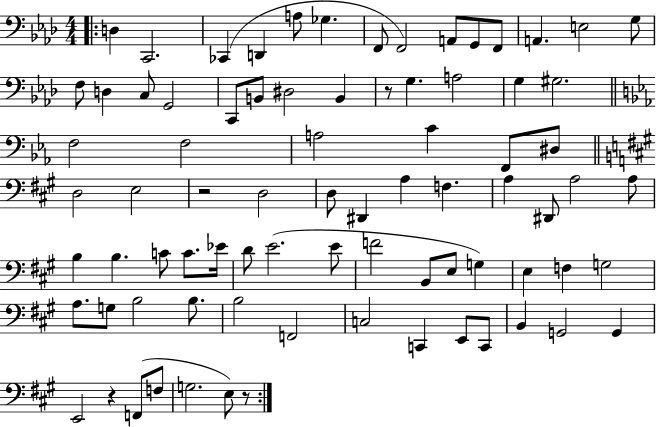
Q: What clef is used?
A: bass